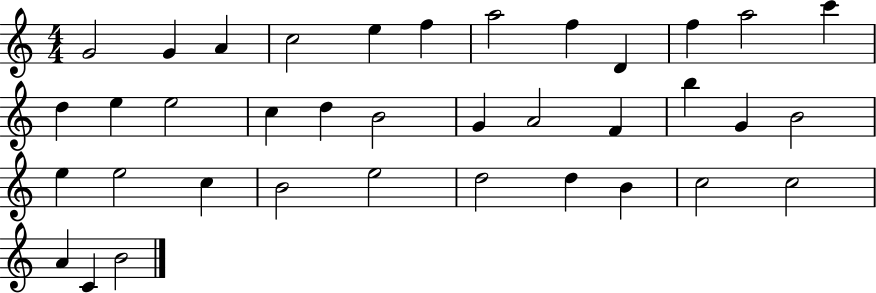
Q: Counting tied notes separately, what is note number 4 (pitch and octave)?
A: C5